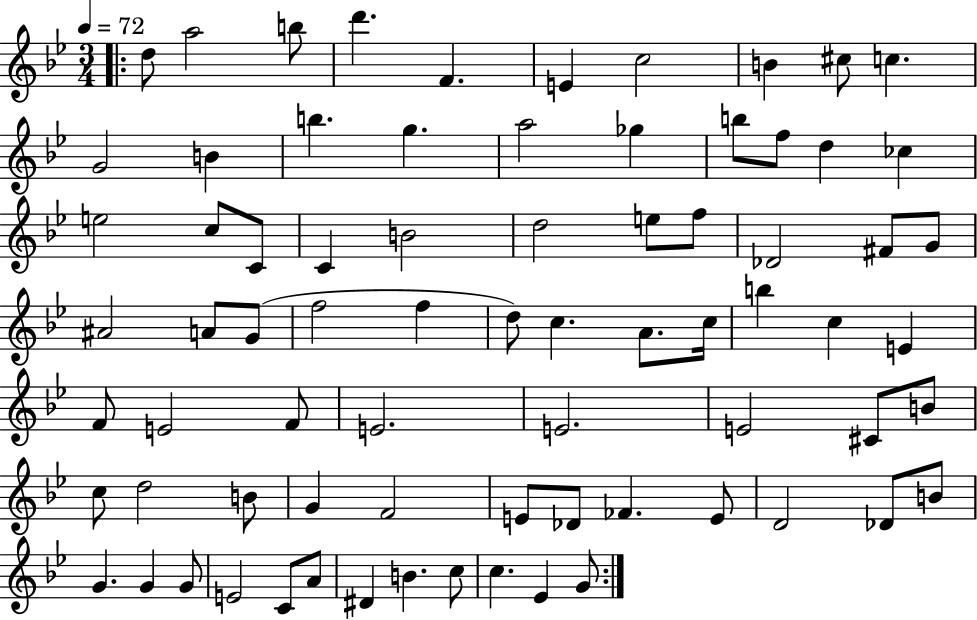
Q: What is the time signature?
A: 3/4